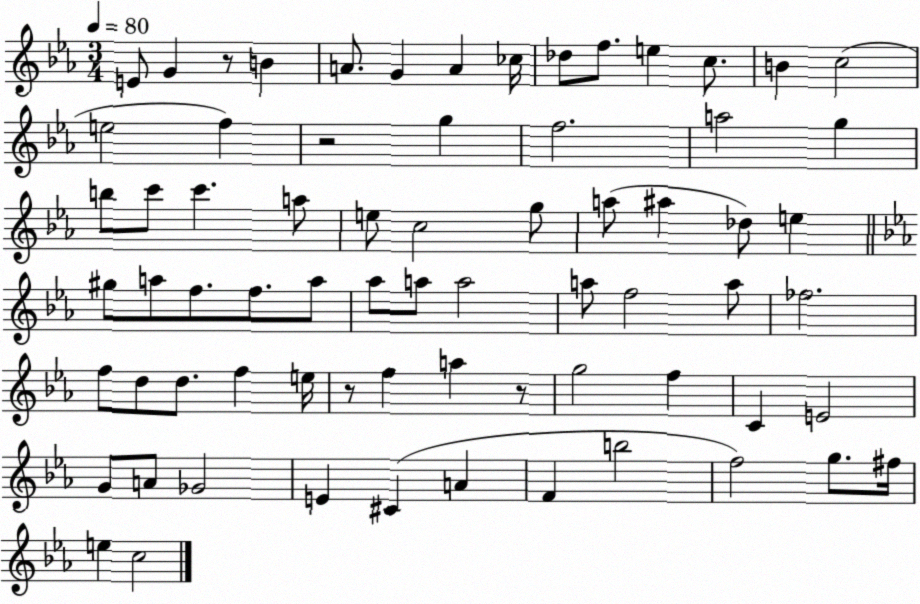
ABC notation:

X:1
T:
M:3/4
L:1/8
Q:1/4=80
K:Eb
=E G2 z =B2 | =A3/2 G2 =A2 _c/2 | _d f3/2 =e2 c3/2 | =B2 (c4 |
=e4 f2) | z4 g2 | f6 | =a4 g2 |
=b c' c'3 =a | =e c4 g | (=a ^a2 _d) =e2 ||
K:Eb
^g =a f3/2 f3/2 =a | a =a =a4 | =a f4 =a | _f6 |
f d d3/2 f2 =e/2 | z f2 =a2 z | g4 f2 | C2 =E4 |
G =A _G4 | =E2 (^C2 =A2 | F2 =b4 | f4) g3/2 ^f/2 |
=e2 c4 |]